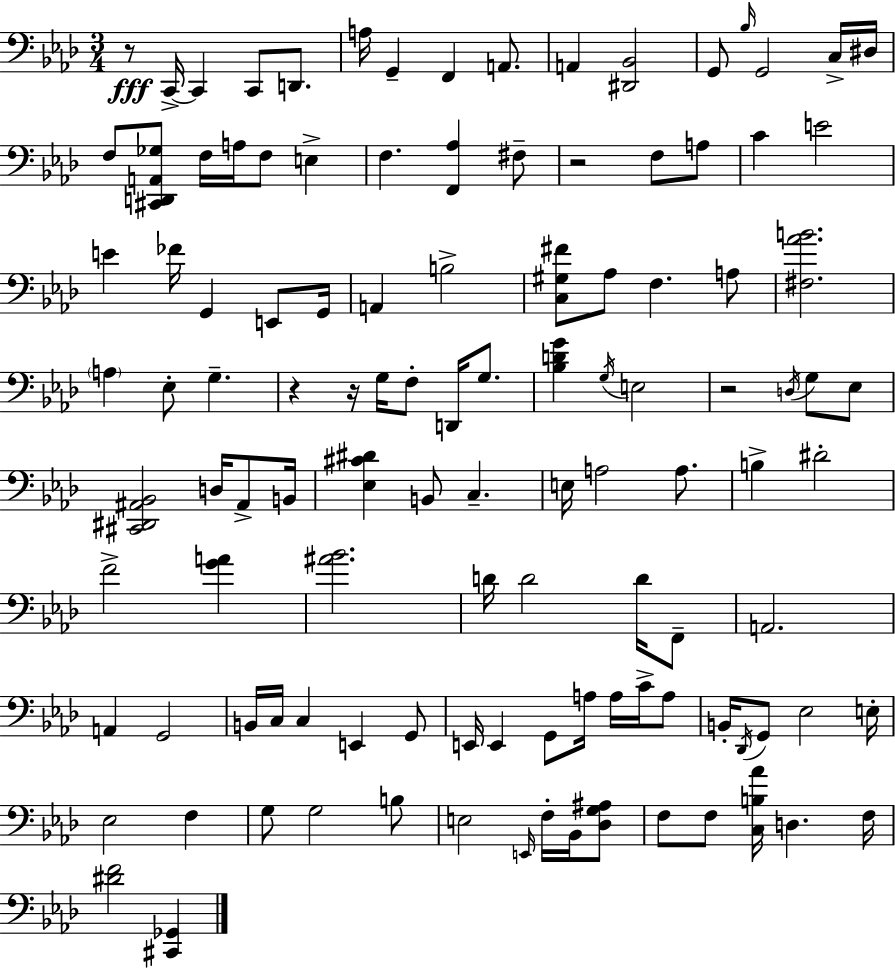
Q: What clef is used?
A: bass